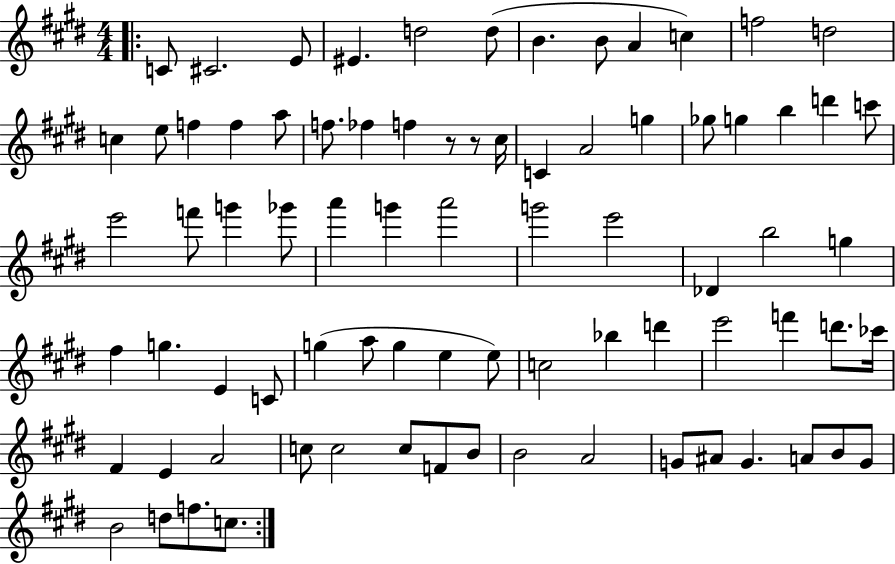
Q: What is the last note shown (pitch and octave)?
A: C5